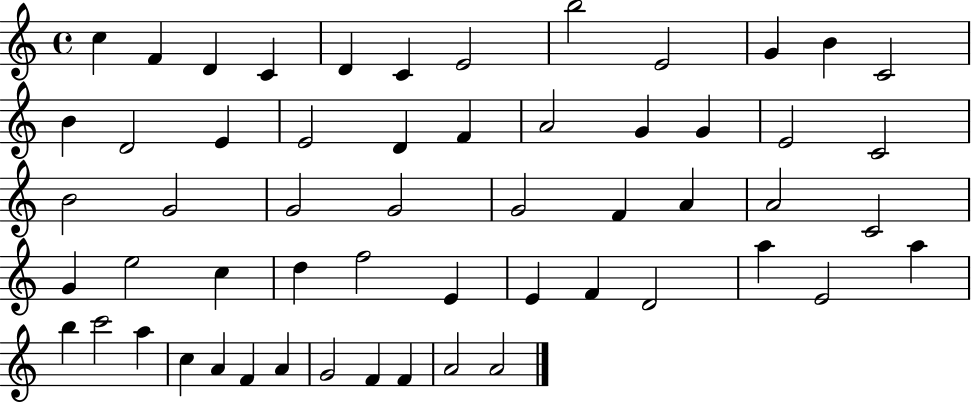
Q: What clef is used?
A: treble